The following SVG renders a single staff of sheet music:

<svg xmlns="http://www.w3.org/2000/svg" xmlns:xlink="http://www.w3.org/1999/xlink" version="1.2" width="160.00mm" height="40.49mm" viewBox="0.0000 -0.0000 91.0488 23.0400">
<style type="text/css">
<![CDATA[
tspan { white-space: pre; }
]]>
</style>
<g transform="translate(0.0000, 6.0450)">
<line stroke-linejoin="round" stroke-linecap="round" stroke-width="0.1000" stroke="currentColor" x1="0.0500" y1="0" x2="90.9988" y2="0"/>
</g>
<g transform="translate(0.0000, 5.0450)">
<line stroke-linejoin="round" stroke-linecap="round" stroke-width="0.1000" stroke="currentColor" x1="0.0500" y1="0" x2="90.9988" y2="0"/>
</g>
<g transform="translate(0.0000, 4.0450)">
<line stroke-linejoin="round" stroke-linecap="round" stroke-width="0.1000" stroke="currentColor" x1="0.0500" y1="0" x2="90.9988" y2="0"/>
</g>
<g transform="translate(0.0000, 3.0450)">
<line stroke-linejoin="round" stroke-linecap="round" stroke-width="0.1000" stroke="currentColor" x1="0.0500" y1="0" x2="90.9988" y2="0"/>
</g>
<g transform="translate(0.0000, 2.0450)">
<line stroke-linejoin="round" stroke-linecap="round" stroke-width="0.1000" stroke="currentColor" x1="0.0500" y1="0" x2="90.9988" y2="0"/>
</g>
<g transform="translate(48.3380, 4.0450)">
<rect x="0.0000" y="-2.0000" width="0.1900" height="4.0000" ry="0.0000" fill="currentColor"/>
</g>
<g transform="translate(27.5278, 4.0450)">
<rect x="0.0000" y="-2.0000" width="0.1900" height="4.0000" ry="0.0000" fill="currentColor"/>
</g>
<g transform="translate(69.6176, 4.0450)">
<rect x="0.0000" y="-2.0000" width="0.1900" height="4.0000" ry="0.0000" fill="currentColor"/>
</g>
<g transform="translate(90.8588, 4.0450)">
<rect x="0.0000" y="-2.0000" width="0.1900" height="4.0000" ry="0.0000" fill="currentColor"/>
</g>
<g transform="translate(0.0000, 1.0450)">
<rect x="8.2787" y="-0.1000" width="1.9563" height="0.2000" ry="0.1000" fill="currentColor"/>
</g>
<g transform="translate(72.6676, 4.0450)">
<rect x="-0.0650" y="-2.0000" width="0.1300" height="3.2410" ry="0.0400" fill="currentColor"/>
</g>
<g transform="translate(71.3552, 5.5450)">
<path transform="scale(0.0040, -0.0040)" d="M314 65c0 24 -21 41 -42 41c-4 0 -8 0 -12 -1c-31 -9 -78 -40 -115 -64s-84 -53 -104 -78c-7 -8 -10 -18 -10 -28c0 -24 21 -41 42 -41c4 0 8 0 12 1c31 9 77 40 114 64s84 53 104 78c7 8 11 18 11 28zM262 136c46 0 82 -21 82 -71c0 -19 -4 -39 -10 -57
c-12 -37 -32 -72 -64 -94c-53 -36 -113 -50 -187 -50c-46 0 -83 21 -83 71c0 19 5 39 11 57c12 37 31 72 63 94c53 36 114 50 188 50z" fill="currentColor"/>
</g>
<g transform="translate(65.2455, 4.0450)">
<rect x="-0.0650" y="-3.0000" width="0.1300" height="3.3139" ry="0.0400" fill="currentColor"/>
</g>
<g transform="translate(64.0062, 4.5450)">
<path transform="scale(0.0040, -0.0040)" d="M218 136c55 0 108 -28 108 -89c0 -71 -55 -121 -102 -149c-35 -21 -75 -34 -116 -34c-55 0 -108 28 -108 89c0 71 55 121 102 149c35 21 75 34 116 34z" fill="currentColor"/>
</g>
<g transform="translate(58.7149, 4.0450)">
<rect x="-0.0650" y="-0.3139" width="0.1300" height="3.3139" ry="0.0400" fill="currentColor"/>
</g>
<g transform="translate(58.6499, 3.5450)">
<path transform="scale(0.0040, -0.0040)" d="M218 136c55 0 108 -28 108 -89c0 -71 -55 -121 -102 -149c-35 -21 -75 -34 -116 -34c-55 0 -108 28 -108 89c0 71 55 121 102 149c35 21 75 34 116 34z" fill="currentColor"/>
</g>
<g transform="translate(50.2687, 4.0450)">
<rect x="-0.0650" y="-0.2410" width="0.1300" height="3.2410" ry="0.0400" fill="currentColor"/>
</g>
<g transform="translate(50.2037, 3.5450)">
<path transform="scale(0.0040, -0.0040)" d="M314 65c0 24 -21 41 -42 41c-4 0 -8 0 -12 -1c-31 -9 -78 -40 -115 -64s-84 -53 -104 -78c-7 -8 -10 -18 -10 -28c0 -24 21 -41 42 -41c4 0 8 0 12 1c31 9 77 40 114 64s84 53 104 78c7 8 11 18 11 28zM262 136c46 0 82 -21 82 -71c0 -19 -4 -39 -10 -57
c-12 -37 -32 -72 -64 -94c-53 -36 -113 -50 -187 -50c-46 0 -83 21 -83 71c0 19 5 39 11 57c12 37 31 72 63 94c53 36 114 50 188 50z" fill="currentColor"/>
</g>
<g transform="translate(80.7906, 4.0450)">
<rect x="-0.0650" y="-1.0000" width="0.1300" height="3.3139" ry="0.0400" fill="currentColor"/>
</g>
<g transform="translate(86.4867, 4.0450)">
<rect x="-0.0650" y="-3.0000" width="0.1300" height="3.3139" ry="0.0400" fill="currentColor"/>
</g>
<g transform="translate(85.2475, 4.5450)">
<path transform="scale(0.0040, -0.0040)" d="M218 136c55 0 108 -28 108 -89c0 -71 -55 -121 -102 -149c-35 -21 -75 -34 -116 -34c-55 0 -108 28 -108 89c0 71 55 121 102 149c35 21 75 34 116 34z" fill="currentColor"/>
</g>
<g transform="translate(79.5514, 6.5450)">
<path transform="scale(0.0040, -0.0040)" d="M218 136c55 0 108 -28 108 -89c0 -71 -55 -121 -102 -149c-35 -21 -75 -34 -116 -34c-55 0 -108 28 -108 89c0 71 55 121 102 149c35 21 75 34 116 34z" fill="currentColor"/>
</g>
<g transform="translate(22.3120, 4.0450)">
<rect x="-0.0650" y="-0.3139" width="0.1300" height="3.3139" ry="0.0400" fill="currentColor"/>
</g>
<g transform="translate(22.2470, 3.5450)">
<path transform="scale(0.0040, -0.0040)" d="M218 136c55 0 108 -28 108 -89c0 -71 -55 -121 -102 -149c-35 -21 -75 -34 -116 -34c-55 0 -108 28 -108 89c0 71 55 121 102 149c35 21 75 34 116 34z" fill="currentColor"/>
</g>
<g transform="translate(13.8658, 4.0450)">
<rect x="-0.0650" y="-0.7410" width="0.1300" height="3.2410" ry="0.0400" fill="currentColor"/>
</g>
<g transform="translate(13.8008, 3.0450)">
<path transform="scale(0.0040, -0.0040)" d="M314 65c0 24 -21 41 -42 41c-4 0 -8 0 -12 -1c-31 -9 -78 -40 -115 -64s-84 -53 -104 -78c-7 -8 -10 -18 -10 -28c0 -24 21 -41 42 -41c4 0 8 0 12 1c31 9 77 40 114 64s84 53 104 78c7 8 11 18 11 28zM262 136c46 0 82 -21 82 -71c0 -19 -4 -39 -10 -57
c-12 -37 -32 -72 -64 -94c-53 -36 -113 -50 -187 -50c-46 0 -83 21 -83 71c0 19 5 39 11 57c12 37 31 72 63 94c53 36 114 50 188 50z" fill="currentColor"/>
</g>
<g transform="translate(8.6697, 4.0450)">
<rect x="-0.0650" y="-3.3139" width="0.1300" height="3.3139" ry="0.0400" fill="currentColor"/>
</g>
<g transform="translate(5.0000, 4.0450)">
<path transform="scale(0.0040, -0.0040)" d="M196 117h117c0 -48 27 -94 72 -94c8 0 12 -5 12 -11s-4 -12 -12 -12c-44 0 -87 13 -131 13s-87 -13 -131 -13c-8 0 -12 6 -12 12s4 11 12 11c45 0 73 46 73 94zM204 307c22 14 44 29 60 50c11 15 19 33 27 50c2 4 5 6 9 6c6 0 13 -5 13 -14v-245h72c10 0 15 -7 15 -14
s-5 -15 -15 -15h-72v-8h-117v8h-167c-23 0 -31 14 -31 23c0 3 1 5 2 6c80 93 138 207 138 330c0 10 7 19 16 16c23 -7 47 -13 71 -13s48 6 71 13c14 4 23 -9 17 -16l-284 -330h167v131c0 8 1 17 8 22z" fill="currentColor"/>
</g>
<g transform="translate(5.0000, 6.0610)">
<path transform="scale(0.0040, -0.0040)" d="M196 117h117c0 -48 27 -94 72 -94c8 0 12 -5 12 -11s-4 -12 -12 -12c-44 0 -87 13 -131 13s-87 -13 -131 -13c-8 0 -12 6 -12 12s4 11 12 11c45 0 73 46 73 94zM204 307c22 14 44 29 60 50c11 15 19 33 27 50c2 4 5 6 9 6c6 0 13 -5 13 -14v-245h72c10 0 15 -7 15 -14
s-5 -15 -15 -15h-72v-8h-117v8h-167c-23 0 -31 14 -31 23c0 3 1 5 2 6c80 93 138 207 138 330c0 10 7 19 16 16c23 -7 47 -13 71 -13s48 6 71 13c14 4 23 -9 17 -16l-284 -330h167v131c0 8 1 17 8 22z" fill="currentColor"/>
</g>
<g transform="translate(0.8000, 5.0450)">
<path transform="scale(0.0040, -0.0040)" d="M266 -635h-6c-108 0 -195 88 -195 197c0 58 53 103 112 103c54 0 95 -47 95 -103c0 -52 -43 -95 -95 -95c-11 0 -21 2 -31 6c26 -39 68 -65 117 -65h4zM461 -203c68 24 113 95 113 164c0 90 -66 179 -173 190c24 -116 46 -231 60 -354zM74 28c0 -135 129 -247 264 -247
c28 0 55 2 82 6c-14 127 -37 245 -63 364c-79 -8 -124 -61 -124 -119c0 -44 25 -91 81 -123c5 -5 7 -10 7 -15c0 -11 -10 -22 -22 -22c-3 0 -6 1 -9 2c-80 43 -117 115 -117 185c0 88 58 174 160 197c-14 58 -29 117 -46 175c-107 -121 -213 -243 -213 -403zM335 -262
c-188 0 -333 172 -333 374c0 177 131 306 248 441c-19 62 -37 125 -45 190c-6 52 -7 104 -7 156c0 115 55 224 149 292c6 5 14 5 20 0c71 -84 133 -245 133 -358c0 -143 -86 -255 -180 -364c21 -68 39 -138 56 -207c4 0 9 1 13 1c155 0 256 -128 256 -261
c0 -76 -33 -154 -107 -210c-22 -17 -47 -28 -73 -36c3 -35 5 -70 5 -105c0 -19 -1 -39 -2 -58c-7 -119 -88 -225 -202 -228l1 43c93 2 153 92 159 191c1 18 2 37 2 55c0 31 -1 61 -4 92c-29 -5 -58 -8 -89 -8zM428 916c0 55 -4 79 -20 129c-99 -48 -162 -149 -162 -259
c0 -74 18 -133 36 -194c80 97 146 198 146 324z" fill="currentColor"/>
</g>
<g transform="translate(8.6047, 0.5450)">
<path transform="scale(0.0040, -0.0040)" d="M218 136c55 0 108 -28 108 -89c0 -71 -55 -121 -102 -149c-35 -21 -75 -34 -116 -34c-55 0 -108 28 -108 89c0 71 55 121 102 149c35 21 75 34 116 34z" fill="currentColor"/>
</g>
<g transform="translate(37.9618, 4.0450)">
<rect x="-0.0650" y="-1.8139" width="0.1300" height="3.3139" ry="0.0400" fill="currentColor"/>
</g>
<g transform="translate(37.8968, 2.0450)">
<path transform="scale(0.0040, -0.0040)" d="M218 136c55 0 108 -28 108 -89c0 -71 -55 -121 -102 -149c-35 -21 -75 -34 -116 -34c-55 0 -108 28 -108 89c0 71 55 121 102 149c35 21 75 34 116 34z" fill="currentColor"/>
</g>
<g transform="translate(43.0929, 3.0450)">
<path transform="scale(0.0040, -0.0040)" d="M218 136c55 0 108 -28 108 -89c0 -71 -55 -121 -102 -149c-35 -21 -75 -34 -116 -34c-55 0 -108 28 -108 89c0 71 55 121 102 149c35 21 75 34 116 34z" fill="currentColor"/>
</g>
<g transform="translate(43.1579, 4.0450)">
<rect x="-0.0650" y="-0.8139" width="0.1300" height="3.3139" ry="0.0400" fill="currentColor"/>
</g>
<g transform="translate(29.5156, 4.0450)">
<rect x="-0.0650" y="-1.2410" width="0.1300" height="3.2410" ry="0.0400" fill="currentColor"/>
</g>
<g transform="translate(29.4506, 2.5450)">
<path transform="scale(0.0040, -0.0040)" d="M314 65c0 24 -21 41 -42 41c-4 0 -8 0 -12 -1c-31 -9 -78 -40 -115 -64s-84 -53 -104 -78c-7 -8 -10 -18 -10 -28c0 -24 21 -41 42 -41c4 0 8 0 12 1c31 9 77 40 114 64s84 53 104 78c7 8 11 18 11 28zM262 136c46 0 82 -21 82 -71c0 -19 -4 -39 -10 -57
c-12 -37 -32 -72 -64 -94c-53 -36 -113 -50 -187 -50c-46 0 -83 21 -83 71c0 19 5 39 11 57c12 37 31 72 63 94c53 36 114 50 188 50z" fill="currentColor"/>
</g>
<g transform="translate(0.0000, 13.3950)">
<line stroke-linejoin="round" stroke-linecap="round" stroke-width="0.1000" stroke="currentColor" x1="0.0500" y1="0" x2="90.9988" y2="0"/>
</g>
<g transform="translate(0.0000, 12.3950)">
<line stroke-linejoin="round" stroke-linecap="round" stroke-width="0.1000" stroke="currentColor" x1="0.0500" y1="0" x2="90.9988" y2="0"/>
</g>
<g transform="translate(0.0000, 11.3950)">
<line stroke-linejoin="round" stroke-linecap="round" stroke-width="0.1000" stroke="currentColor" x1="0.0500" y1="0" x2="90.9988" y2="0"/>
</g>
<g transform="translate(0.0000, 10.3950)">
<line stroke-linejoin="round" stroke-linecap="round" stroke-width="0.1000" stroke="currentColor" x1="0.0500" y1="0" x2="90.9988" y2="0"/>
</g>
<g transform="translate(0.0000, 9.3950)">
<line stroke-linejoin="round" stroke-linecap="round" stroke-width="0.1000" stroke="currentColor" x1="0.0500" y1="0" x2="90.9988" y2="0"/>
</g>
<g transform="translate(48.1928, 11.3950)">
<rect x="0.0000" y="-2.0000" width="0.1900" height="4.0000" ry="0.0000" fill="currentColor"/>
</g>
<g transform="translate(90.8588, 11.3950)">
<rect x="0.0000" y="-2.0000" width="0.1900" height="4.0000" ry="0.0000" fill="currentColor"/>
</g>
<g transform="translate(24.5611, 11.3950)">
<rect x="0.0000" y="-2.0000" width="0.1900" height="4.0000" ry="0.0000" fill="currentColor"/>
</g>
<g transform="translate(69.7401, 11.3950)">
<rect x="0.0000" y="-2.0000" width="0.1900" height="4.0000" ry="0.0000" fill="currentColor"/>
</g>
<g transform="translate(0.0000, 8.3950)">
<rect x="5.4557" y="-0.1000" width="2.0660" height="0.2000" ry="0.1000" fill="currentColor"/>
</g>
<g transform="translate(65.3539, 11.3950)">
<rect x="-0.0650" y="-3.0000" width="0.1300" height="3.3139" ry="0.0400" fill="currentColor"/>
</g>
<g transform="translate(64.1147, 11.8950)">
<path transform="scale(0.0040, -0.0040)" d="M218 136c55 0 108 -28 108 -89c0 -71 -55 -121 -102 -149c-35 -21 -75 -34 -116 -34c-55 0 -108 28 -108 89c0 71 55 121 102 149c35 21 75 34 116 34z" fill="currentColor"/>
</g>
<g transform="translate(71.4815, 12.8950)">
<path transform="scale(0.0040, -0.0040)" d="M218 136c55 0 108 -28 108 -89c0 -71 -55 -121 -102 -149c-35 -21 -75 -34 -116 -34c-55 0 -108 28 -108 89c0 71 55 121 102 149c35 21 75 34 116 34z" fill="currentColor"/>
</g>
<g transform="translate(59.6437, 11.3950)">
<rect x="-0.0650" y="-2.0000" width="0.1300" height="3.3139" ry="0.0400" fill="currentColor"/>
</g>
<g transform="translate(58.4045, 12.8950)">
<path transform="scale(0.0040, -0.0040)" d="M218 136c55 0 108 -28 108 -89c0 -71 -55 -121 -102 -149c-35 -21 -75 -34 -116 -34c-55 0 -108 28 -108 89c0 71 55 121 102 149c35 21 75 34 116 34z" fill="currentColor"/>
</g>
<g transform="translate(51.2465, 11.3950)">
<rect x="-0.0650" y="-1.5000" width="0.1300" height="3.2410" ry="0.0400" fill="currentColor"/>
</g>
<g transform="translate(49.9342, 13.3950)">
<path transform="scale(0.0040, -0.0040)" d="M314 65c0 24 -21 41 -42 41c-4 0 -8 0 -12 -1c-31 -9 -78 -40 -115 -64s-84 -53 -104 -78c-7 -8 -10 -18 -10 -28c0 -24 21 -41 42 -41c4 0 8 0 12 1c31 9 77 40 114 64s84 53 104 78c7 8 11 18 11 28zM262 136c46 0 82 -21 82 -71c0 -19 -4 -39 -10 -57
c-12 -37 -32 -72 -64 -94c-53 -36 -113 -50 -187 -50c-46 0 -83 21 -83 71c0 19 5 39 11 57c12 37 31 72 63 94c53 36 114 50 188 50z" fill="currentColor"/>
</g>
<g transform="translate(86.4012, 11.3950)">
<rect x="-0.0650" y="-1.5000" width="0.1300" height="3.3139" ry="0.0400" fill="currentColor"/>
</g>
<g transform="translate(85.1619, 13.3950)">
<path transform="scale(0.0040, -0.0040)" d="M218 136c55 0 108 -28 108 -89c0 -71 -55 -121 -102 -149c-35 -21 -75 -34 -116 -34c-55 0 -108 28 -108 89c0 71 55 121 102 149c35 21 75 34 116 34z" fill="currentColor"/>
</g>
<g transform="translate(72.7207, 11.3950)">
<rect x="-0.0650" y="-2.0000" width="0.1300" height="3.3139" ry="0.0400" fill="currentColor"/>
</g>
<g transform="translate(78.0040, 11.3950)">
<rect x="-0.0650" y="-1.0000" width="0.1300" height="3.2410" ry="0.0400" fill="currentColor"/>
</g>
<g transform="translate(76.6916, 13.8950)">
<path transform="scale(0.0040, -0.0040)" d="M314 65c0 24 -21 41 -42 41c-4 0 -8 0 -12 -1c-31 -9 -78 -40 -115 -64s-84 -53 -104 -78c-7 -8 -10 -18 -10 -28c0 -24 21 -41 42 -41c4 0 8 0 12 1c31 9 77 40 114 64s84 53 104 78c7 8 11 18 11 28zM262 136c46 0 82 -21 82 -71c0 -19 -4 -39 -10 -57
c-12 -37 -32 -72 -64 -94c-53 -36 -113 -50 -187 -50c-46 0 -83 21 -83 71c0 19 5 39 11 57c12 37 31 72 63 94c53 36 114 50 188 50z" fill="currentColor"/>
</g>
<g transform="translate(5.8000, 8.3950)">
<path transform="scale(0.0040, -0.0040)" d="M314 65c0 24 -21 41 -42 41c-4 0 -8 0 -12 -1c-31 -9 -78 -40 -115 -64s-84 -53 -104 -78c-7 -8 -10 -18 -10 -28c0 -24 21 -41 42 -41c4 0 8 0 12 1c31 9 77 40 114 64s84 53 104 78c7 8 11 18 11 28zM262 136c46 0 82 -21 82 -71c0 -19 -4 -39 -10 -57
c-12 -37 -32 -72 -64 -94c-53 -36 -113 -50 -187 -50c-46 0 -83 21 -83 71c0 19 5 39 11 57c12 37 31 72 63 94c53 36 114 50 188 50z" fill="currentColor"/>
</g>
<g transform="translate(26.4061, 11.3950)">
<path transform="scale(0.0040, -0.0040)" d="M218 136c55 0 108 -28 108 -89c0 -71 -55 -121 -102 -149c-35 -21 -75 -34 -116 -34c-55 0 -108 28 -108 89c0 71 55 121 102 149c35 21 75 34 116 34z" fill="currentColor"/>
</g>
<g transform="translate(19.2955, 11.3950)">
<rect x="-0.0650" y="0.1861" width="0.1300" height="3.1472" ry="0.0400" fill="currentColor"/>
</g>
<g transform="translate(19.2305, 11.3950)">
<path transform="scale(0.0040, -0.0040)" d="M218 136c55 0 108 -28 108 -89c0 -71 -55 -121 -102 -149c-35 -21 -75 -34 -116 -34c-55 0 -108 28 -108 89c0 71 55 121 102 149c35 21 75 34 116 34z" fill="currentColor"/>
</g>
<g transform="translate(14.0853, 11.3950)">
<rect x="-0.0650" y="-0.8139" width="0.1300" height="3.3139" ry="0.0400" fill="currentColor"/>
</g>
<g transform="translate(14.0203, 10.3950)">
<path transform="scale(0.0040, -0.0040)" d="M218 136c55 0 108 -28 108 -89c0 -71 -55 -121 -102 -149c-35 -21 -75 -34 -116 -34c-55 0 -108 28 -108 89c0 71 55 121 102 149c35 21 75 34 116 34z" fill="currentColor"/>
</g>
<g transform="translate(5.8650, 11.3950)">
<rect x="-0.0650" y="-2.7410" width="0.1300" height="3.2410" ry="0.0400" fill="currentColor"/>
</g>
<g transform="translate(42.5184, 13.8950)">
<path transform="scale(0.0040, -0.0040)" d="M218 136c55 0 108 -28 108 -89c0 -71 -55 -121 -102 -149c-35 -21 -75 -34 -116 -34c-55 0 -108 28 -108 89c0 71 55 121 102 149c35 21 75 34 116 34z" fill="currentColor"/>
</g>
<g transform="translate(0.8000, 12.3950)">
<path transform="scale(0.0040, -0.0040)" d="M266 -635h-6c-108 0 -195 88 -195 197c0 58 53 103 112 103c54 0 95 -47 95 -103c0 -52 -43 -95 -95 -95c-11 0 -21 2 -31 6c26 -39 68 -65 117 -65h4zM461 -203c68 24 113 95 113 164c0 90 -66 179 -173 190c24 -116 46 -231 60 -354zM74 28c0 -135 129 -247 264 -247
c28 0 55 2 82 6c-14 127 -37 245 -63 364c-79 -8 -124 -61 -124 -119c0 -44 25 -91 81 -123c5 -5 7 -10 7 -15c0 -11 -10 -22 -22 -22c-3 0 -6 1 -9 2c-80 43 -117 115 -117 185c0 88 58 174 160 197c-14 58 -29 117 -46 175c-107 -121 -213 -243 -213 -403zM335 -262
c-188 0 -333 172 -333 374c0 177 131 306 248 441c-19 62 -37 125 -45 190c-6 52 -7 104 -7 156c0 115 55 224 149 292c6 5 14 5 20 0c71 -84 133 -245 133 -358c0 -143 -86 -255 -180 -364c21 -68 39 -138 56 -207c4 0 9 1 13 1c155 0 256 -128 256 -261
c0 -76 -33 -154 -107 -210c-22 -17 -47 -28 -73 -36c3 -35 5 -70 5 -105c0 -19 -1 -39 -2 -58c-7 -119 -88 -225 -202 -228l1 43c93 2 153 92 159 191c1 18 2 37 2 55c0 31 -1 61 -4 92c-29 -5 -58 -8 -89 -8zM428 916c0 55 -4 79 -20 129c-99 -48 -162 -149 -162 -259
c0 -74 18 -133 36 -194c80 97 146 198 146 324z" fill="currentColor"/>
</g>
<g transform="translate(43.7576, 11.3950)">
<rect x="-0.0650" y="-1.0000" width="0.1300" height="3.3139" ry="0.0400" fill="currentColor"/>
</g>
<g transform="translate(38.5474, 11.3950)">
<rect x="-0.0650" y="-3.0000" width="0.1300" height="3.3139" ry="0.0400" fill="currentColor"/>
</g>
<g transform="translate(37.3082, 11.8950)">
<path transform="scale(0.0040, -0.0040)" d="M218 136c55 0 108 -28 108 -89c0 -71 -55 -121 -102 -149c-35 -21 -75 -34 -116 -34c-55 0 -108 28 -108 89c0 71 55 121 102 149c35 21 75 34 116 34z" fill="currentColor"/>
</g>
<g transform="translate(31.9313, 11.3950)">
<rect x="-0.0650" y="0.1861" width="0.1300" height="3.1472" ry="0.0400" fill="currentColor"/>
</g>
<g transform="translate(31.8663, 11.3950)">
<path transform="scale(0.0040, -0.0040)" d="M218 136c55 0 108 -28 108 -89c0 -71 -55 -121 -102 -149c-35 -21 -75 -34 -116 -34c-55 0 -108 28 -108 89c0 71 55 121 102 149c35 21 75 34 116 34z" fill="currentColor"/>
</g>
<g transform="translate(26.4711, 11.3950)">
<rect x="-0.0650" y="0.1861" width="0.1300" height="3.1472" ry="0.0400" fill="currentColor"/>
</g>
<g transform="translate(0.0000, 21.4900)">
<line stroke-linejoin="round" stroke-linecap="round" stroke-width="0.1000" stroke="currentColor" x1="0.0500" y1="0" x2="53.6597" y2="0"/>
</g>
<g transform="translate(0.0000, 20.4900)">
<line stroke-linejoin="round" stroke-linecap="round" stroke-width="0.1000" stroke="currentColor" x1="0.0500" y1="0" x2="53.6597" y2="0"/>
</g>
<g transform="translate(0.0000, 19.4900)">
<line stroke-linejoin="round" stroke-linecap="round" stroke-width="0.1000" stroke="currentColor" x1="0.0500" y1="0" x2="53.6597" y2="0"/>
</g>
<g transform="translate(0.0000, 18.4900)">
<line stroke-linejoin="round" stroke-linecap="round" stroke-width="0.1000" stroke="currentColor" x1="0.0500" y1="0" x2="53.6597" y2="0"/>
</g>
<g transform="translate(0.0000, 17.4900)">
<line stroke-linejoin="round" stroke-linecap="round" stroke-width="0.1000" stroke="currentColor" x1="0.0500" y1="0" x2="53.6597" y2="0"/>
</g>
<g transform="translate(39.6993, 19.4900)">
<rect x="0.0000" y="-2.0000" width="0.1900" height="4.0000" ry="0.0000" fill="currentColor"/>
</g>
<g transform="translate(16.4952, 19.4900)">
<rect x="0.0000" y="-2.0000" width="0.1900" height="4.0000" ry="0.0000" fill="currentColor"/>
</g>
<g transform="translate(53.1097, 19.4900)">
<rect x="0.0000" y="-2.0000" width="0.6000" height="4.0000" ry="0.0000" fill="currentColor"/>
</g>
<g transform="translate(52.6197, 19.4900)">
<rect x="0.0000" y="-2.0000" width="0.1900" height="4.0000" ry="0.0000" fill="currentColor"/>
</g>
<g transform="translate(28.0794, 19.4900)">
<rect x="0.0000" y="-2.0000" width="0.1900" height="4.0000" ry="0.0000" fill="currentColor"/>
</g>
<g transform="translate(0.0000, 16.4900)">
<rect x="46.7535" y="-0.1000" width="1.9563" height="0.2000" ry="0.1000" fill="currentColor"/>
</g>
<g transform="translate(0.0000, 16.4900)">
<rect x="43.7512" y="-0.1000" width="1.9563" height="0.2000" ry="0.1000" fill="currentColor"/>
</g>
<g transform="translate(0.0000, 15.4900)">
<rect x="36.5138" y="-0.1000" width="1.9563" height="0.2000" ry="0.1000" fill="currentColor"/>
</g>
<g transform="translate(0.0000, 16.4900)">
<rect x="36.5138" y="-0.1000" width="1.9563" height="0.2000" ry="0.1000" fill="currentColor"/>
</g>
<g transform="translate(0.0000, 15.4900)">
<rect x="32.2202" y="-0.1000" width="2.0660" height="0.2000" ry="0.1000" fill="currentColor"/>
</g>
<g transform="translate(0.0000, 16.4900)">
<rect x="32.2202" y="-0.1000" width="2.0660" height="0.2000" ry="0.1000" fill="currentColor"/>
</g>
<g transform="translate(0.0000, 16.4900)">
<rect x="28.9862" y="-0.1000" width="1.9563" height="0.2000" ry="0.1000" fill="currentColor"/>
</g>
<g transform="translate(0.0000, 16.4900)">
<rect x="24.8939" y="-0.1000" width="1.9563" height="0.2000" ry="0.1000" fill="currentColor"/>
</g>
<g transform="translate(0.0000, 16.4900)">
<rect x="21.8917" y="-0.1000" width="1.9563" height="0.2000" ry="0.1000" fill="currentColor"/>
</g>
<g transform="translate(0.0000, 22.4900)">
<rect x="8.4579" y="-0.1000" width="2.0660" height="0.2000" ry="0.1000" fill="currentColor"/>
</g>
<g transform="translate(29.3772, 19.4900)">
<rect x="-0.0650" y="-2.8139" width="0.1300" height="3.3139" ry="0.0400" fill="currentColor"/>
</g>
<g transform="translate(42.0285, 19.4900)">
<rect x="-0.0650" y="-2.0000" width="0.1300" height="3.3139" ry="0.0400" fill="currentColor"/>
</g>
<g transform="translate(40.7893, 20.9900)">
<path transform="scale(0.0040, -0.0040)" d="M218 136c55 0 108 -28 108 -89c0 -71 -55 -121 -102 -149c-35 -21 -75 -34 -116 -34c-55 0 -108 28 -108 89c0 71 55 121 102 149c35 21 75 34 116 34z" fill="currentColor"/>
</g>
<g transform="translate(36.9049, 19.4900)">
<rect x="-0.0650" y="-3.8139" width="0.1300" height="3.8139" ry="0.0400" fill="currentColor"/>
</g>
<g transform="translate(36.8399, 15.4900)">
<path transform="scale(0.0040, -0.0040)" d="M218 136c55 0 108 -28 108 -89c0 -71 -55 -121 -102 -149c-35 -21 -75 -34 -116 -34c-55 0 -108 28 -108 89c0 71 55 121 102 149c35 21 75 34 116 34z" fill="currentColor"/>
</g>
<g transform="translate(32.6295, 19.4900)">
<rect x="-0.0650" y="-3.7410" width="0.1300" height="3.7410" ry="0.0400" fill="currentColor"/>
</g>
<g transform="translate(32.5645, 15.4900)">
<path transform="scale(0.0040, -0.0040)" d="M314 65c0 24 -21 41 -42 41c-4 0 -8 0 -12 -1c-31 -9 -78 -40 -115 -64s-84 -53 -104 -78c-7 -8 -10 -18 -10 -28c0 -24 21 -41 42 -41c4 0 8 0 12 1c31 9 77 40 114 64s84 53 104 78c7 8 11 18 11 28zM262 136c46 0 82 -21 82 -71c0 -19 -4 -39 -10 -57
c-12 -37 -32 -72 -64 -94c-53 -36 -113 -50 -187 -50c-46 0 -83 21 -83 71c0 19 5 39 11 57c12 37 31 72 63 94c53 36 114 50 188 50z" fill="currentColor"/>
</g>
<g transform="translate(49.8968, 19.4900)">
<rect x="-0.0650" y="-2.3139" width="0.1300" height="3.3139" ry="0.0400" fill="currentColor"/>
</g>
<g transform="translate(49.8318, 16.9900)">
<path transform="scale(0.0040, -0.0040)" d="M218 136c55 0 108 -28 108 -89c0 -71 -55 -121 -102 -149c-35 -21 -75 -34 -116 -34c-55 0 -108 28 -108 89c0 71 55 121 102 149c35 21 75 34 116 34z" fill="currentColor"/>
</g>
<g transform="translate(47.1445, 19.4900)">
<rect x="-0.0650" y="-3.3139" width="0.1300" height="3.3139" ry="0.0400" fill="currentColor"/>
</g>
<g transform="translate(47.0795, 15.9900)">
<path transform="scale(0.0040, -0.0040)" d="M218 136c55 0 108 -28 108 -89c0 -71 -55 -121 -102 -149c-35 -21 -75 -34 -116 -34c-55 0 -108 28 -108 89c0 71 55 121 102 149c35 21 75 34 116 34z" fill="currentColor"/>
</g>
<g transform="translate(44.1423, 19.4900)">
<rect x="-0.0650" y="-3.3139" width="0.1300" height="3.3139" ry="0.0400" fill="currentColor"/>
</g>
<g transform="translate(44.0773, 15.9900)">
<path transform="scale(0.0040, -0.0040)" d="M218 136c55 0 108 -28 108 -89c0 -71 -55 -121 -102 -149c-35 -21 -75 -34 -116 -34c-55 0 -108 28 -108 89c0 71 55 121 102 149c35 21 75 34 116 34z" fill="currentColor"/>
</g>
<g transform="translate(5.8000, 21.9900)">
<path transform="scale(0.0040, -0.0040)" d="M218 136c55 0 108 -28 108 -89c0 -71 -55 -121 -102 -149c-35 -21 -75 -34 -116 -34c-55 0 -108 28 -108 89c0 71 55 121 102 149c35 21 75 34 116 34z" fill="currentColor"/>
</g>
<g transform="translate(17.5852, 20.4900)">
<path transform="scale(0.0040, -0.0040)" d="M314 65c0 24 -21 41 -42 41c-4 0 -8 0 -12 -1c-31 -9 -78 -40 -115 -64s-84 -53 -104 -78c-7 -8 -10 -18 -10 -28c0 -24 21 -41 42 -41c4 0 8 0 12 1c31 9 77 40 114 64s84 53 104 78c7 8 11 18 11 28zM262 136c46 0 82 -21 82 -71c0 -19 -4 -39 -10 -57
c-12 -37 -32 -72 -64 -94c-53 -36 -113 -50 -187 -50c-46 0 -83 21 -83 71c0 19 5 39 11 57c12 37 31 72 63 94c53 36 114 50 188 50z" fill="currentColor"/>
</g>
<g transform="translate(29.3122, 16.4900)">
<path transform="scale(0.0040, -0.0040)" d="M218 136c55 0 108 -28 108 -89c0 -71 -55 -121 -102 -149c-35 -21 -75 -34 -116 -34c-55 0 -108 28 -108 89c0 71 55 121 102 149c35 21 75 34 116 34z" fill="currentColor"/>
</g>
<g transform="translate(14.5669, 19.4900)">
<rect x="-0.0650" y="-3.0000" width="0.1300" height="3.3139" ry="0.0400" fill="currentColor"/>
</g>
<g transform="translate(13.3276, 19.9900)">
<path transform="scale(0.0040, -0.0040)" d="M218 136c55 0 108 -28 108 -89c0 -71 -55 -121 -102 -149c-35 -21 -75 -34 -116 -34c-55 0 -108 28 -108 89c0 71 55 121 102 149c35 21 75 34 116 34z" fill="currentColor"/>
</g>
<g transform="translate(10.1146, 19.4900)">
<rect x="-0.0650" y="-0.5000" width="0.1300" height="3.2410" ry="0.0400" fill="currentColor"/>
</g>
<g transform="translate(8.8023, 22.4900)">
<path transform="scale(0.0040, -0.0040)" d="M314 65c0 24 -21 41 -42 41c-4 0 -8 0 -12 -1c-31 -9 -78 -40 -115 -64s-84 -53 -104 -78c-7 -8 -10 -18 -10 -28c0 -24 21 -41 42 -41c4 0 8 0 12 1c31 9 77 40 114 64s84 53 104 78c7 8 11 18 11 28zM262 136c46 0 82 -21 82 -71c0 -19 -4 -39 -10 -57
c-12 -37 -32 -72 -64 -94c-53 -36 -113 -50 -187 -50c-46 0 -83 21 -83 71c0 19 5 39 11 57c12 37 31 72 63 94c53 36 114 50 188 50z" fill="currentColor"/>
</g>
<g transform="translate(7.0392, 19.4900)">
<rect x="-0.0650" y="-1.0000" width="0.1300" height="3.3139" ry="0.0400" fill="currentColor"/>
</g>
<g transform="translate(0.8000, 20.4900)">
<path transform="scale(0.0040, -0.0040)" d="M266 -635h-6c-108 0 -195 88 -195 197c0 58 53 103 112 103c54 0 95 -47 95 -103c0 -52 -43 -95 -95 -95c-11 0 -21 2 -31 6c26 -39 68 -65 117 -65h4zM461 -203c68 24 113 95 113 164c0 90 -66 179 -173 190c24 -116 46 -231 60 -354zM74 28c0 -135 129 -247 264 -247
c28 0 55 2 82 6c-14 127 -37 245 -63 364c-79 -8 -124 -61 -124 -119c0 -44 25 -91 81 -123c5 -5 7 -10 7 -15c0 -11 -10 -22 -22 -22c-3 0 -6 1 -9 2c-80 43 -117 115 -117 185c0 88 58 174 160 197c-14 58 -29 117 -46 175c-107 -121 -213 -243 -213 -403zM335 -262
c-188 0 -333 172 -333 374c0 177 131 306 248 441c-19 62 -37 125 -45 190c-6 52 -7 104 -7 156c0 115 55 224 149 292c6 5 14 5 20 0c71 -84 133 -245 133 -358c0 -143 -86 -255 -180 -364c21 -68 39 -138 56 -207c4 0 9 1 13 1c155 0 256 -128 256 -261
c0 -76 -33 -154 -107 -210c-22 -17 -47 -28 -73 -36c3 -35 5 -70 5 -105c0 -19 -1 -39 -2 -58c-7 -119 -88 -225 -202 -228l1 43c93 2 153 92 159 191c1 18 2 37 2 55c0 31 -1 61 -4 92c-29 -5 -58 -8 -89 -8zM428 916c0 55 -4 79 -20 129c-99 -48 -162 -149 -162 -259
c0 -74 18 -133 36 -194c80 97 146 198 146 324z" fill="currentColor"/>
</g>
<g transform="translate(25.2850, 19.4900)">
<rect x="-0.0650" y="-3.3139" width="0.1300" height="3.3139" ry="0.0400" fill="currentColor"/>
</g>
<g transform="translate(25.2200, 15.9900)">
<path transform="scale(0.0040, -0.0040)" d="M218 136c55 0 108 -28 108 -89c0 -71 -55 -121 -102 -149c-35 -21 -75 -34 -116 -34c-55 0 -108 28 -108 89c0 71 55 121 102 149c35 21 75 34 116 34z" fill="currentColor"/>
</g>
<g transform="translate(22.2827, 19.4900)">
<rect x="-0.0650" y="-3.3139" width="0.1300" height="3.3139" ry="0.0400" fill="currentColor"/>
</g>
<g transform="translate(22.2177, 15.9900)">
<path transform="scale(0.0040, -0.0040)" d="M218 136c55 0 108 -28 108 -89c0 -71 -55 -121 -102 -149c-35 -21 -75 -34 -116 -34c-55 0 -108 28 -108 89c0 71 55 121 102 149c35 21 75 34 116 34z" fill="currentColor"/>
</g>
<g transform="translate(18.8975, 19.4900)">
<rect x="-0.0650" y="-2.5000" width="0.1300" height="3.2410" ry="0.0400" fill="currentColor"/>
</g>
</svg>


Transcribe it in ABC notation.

X:1
T:
M:4/4
L:1/8
K:C
b2 d4 c2 | e4 f2 d2 | c4 c2 A2 | F4 D2 A2 |
a4 d2 B2 | B2 B2 A2 D2 | E4 F2 A2 | F2 D4 E2 |
D2 C4 A2 | G4 b2 b2 | a2 c'4 c'2 | F2 b2 b2 g2 |]